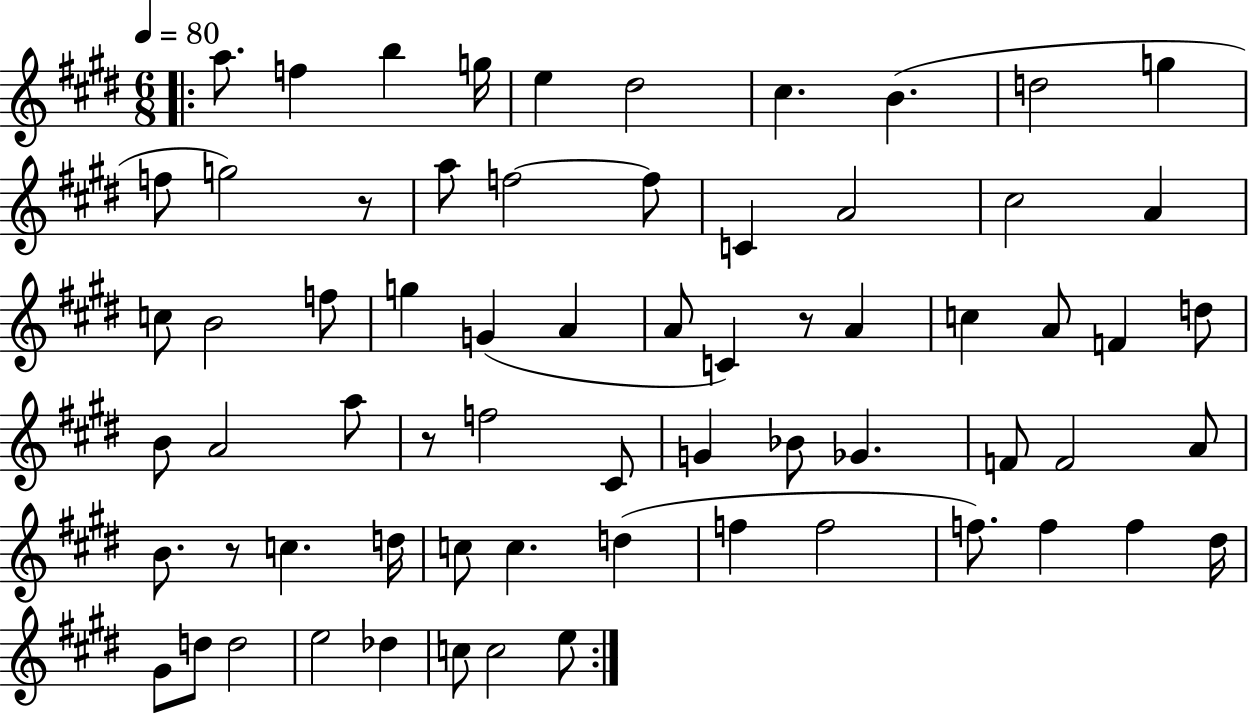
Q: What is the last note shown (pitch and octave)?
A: E5